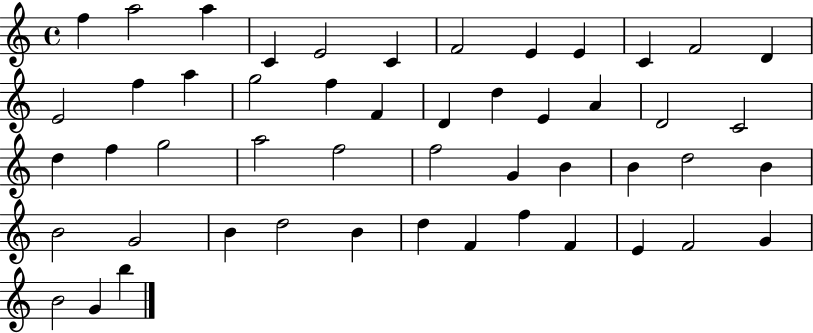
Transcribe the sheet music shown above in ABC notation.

X:1
T:
M:C
L:1/8
K:C
f2 a4 a2 | C2 E4 C2 | F4 E2 E2 | C2 F4 D2 |
E4 f2 a2 | g4 f2 F2 | D2 d2 E2 A2 | D4 C4 |
d2 f2 g4 | a4 f4 | f4 G2 B2 | B2 d4 B2 |
B4 G4 | B2 d4 B2 | d2 F2 f2 F2 | E2 F4 G2 |
B4 G2 b2 |]